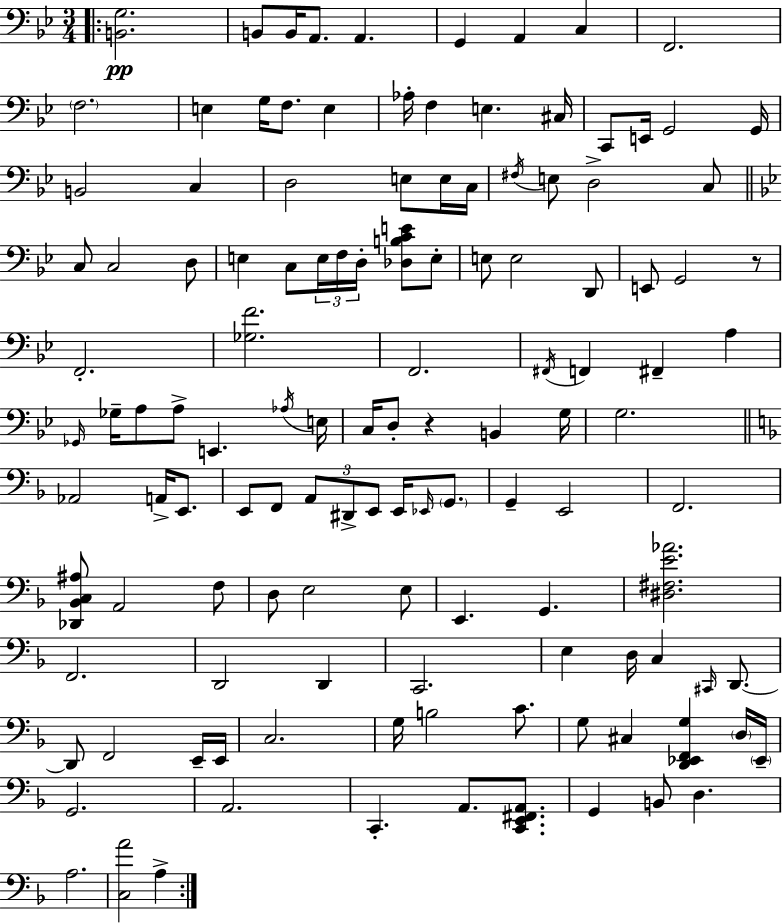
[B2,G3]/h. B2/e B2/s A2/e. A2/q. G2/q A2/q C3/q F2/h. F3/h. E3/q G3/s F3/e. E3/q Ab3/s F3/q E3/q. C#3/s C2/e E2/s G2/h G2/s B2/h C3/q D3/h E3/e E3/s C3/s {F#3/s} E3/e D3/h C3/e C3/e C3/h D3/e E3/q C3/e 3(E3/s F3/s D3/s) [Db3,B3,C4,E4]/e E3/e E3/e E3/h D2/e E2/e G2/h R/e F2/h. [Gb3,F4]/h. F2/h. {F#2/s} F2/q F#2/q A3/q {Gb2/s} Gb3/s A3/e A3/e E2/q. {Ab3/s} E3/s C3/s D3/e R/q B2/q G3/s G3/h. Ab2/h A2/s E2/e. E2/e F2/e 3(A2/e D#2/e E2/e) E2/s {Eb2/s} G2/e. G2/q E2/h F2/h. [Db2,Bb2,C3,A#3]/e A2/h F3/e D3/e E3/h E3/e E2/q. G2/q. [D#3,F#3,E4,Ab4]/h. F2/h. D2/h D2/q C2/h. E3/q D3/s C3/q {C#2/s} D2/e. D2/e F2/h E2/s E2/s C3/h. G3/s B3/h C4/e. G3/e C#3/q [D2,Eb2,F2,G3]/q D3/s Eb2/s G2/h. A2/h. C2/q. A2/e. [C2,E2,F#2,A2]/e. G2/q B2/e D3/q. A3/h. [C3,A4]/h A3/q